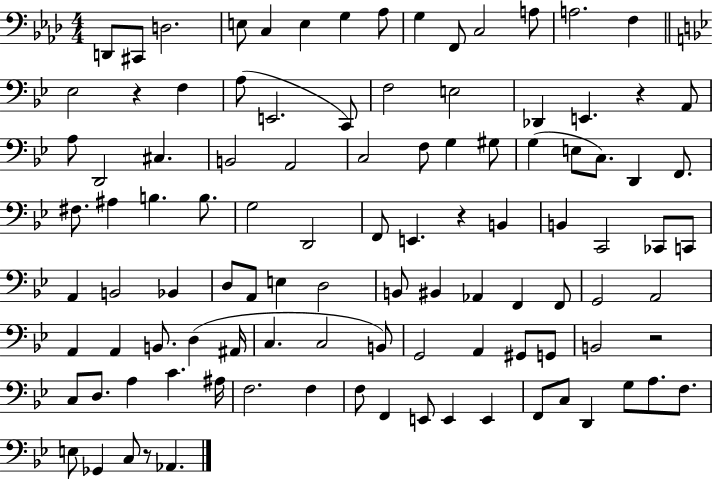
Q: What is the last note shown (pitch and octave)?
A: Ab2